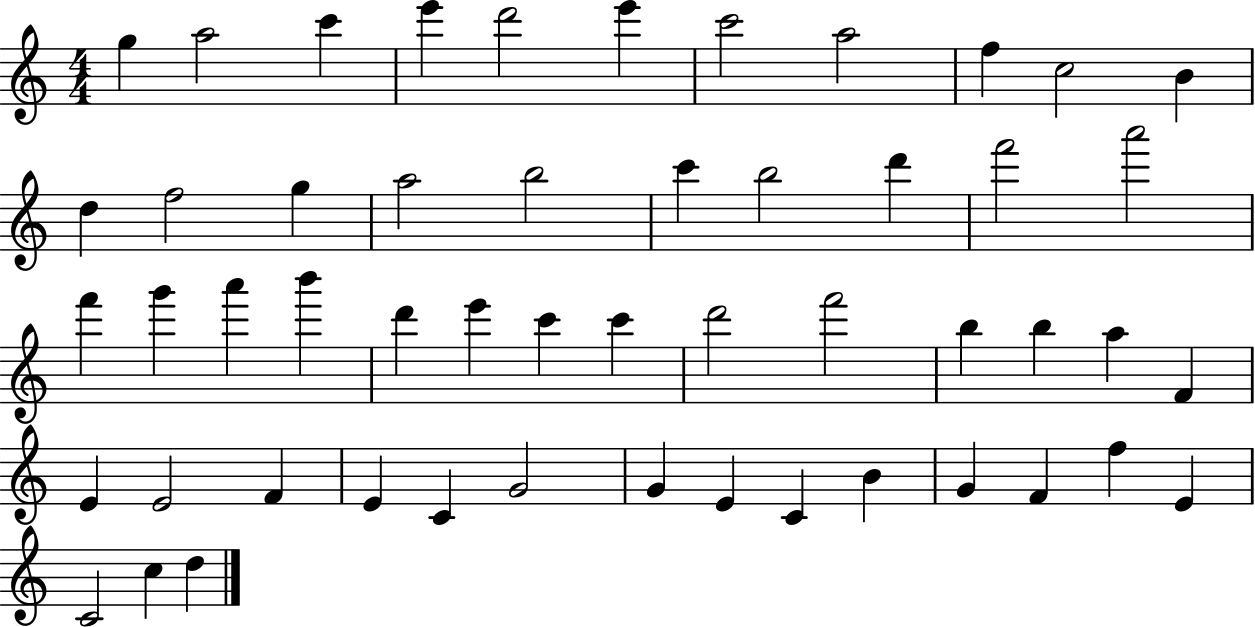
G5/q A5/h C6/q E6/q D6/h E6/q C6/h A5/h F5/q C5/h B4/q D5/q F5/h G5/q A5/h B5/h C6/q B5/h D6/q F6/h A6/h F6/q G6/q A6/q B6/q D6/q E6/q C6/q C6/q D6/h F6/h B5/q B5/q A5/q F4/q E4/q E4/h F4/q E4/q C4/q G4/h G4/q E4/q C4/q B4/q G4/q F4/q F5/q E4/q C4/h C5/q D5/q